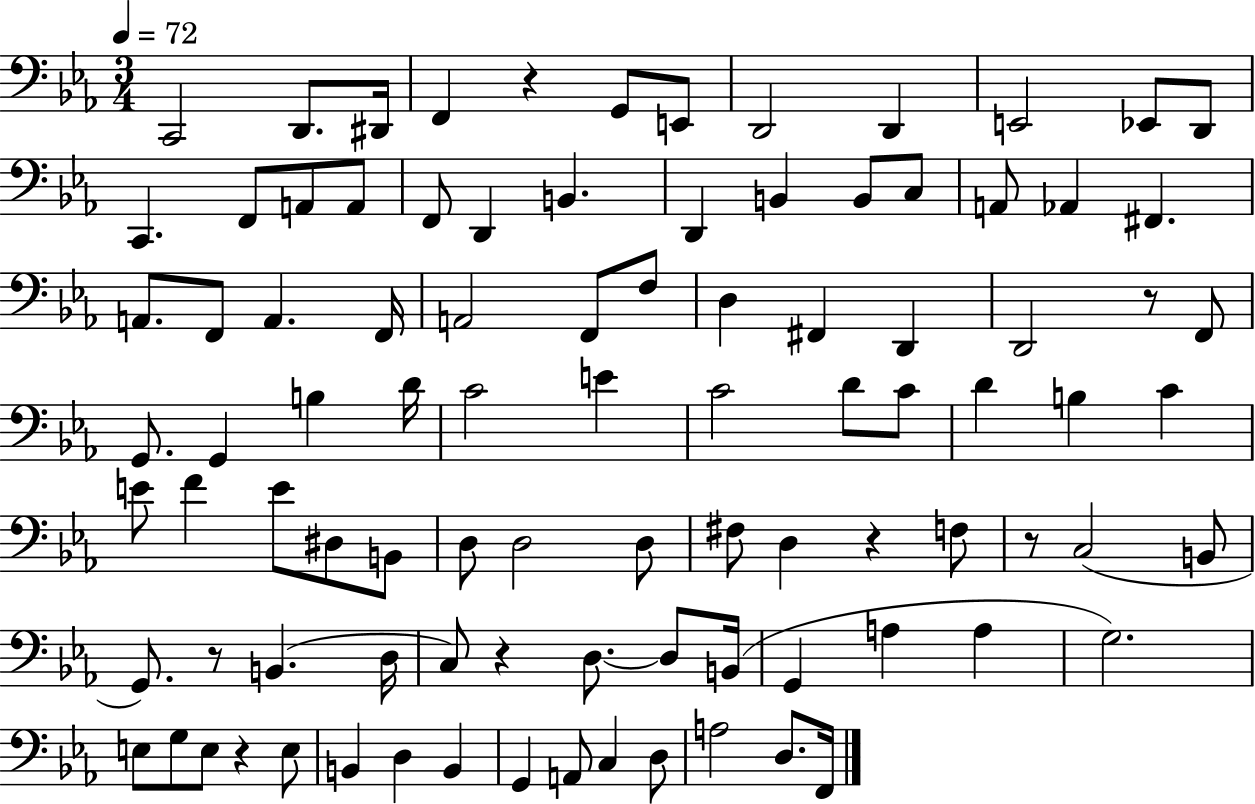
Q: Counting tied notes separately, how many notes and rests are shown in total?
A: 94